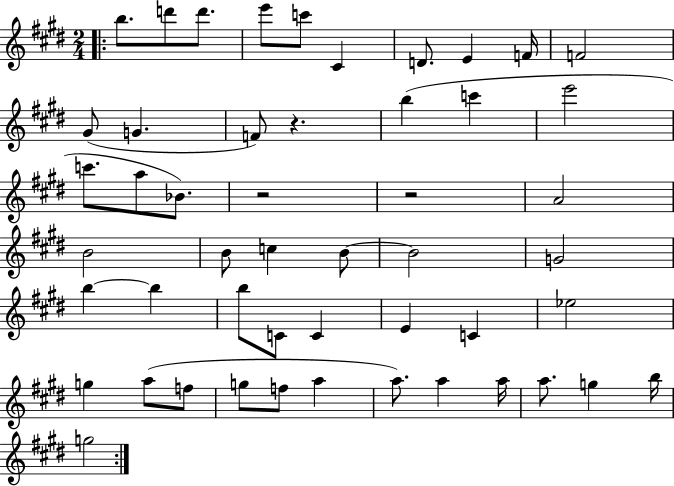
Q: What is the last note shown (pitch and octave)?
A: G5